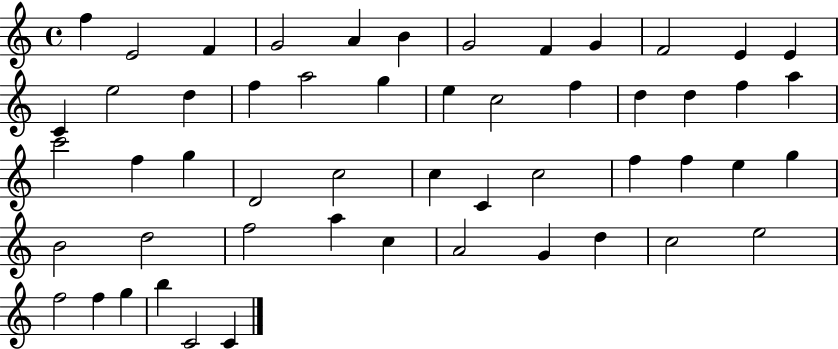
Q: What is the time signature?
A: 4/4